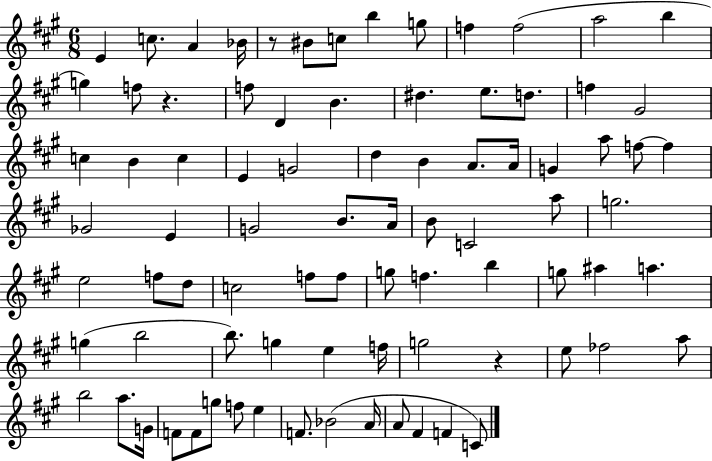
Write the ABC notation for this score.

X:1
T:
M:6/8
L:1/8
K:A
E2 =c3/2 A2 _B/2 | z ^B =c =b2 =g | =f2 (=f4 | a4 b2 |
=g2) =f z3 | =f D2 B3 | ^d3 e3/2 =d3/2 | =f2 G4 |
=c2 B2 =c2 | E2 =G4 | d2 B2 A3/2 A/2 | =G2 a =f- =f2 |
_G4 E2 | =G4 B3/2 A/2 | B =C4 a | =g6 |
e4 =f d | =c4 =f =f | =g =f3 b2 | =g ^a2 =a3 |
(=g2 b4 | b3/2) =g2 e2 =f/2 | =g4 z2 | e _f4 a |
b4 a3/2 =G/2 | =F =F =g =f e2 | =F3/2 (_B4 A/2 | A F2 =F2 =C) |]